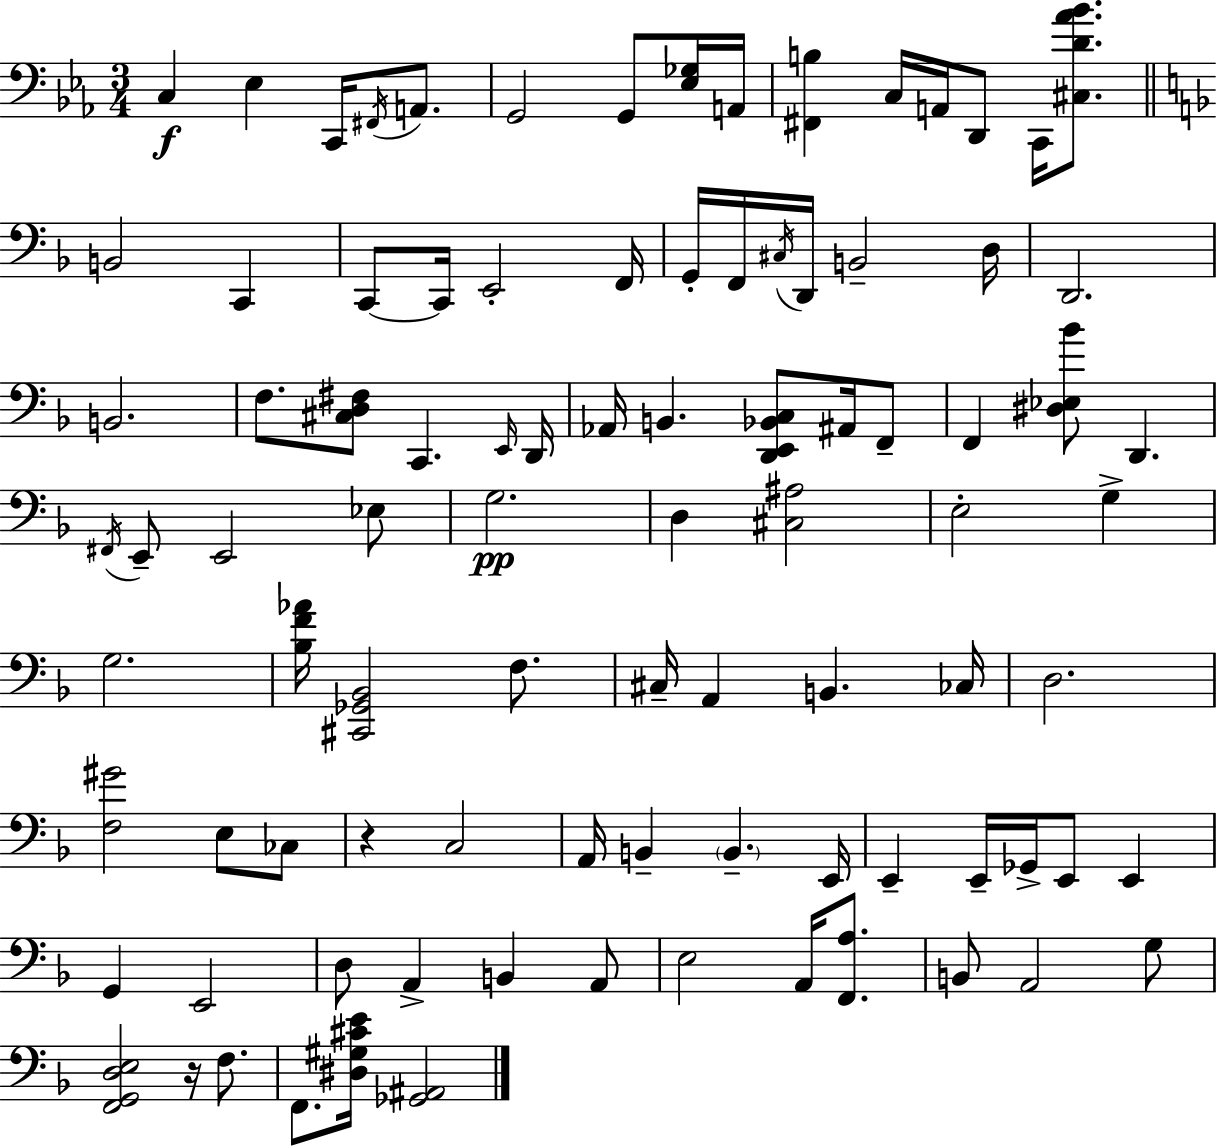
C3/q Eb3/q C2/s {F#2/s} A2/e. G2/h G2/e [Eb3,Gb3]/s A2/s [F#2,B3]/q C3/s A2/s D2/e C2/s [C#3,D4,Ab4,Bb4]/e. B2/h C2/q C2/e C2/s E2/h F2/s G2/s F2/s {C#3/s} D2/s B2/h D3/s D2/h. B2/h. F3/e. [C#3,D3,F#3]/e C2/q. {E2/s} D2/s Ab2/s B2/q. [D2,E2,Bb2,C3]/e A#2/s F2/e F2/q [D#3,Eb3,Bb4]/e D2/q. {F#2/s} E2/e E2/h Eb3/e G3/h. D3/q [C#3,A#3]/h E3/h G3/q G3/h. [Bb3,F4,Ab4]/s [C#2,Gb2,Bb2]/h F3/e. C#3/s A2/q B2/q. Cb3/s D3/h. [F3,G#4]/h E3/e Cb3/e R/q C3/h A2/s B2/q B2/q. E2/s E2/q E2/s Gb2/s E2/e E2/q G2/q E2/h D3/e A2/q B2/q A2/e E3/h A2/s [F2,A3]/e. B2/e A2/h G3/e [F2,G2,D3,E3]/h R/s F3/e. F2/e. [D#3,G#3,C#4,E4]/s [Gb2,A#2]/h